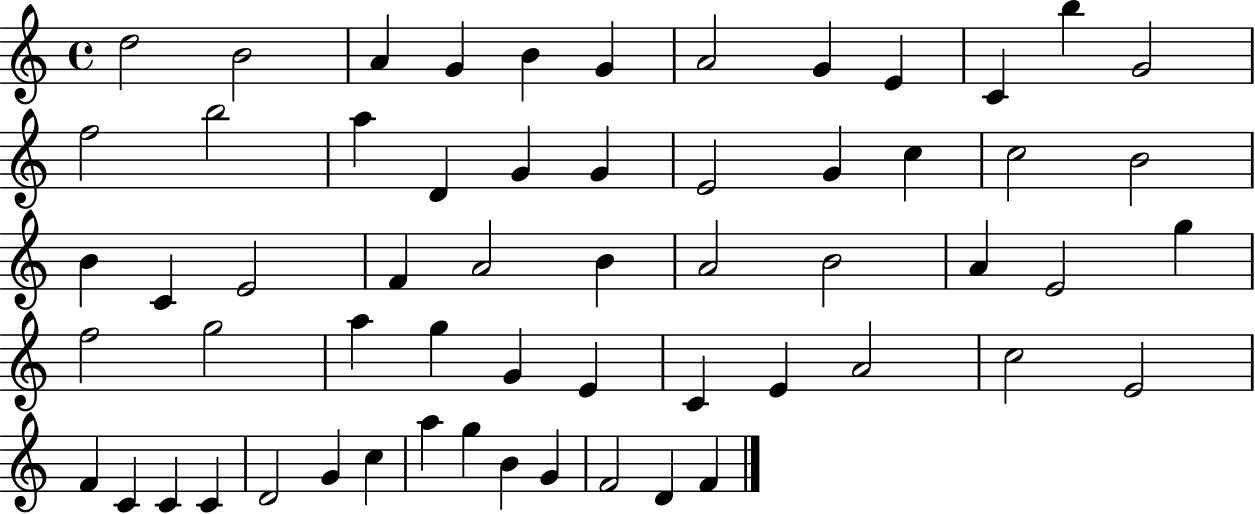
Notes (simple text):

D5/h B4/h A4/q G4/q B4/q G4/q A4/h G4/q E4/q C4/q B5/q G4/h F5/h B5/h A5/q D4/q G4/q G4/q E4/h G4/q C5/q C5/h B4/h B4/q C4/q E4/h F4/q A4/h B4/q A4/h B4/h A4/q E4/h G5/q F5/h G5/h A5/q G5/q G4/q E4/q C4/q E4/q A4/h C5/h E4/h F4/q C4/q C4/q C4/q D4/h G4/q C5/q A5/q G5/q B4/q G4/q F4/h D4/q F4/q